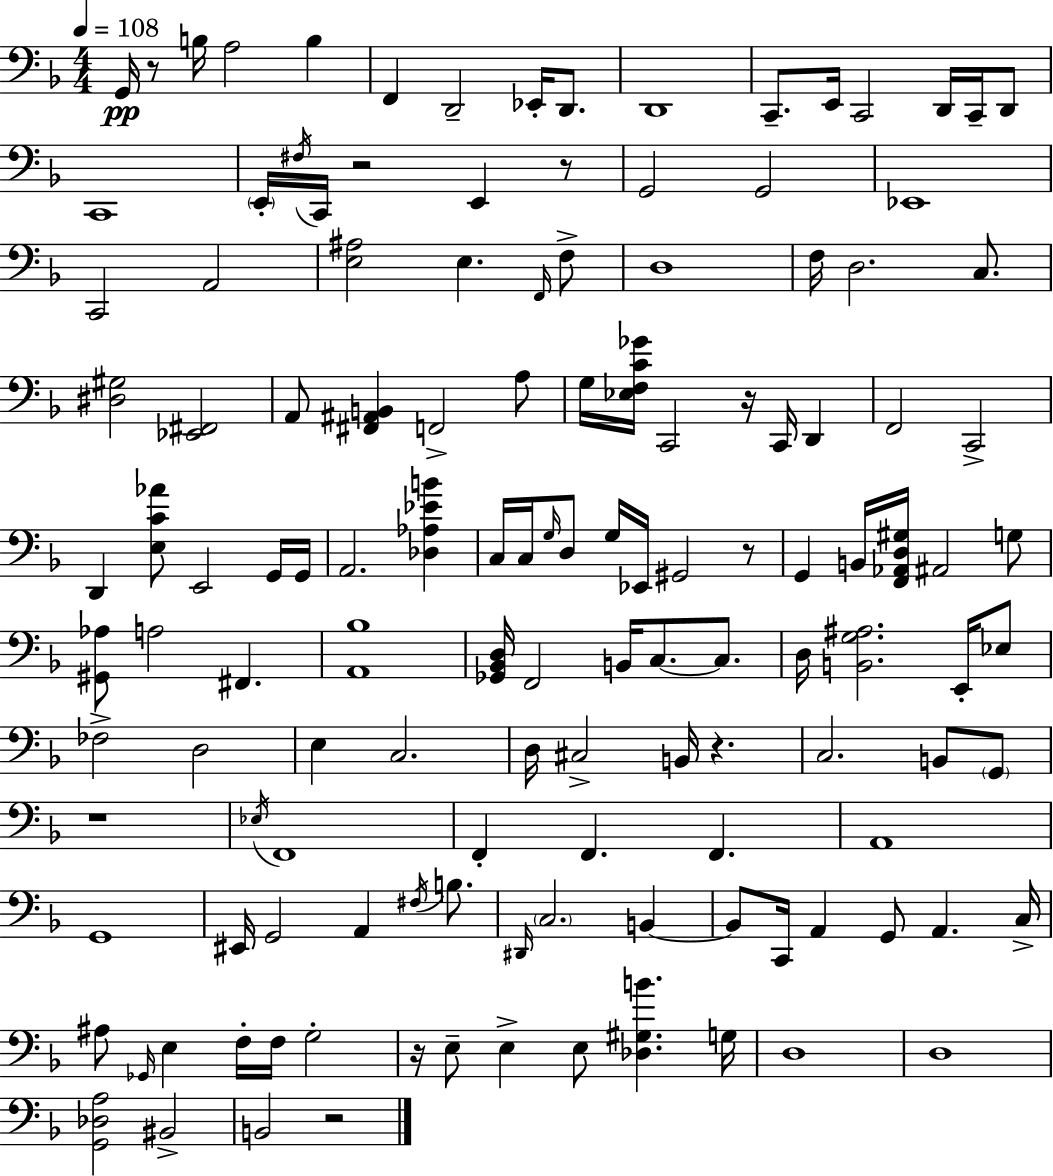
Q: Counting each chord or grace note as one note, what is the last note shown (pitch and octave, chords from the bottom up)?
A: B2